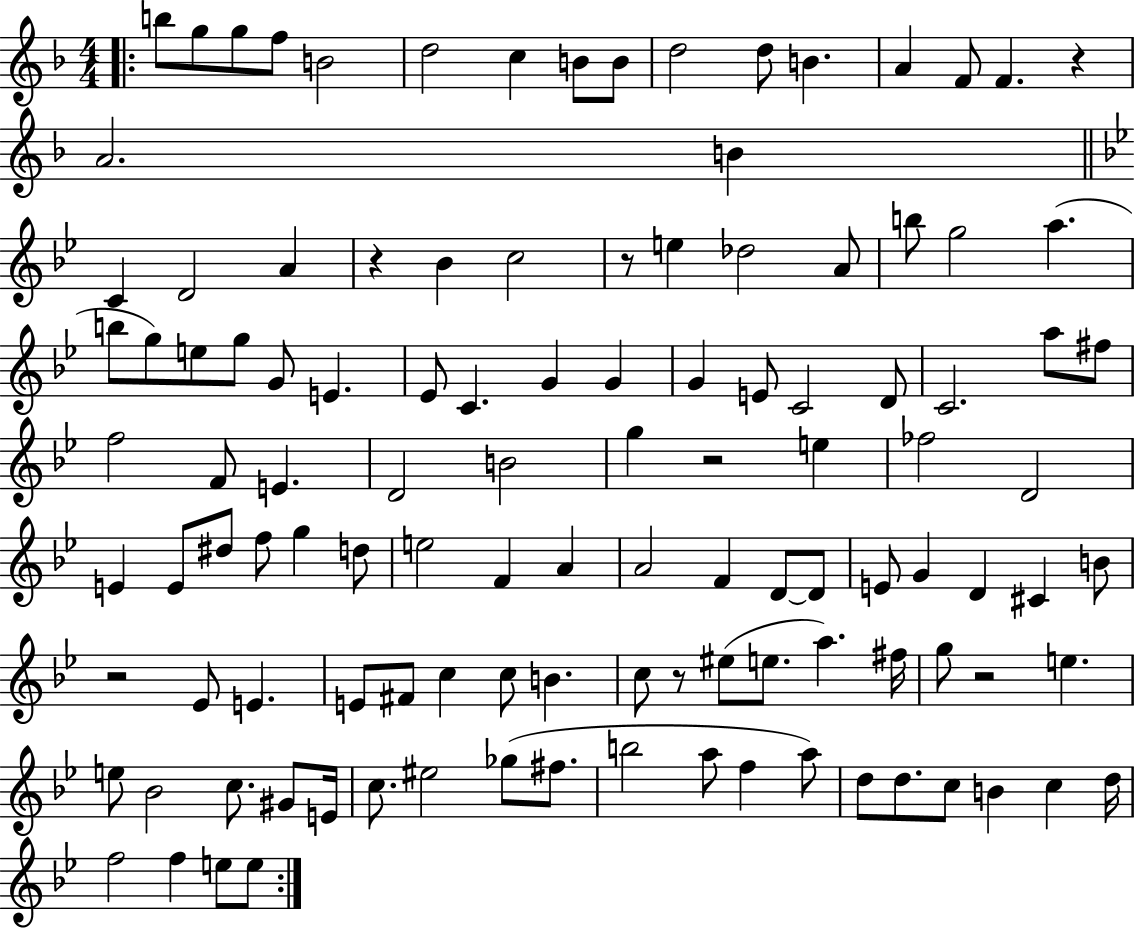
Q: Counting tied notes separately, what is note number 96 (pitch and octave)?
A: B5